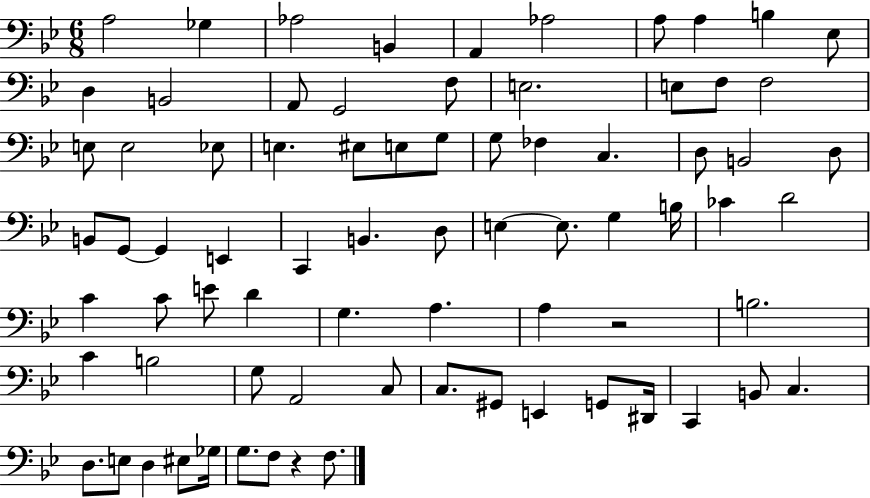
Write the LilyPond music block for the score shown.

{
  \clef bass
  \numericTimeSignature
  \time 6/8
  \key bes \major
  a2 ges4 | aes2 b,4 | a,4 aes2 | a8 a4 b4 ees8 | \break d4 b,2 | a,8 g,2 f8 | e2. | e8 f8 f2 | \break e8 e2 ees8 | e4. eis8 e8 g8 | g8 fes4 c4. | d8 b,2 d8 | \break b,8 g,8~ g,4 e,4 | c,4 b,4. d8 | e4~ e8. g4 b16 | ces'4 d'2 | \break c'4 c'8 e'8 d'4 | g4. a4. | a4 r2 | b2. | \break c'4 b2 | g8 a,2 c8 | c8. gis,8 e,4 g,8 dis,16 | c,4 b,8 c4. | \break d8. e8 d4 eis8 ges16 | g8. f8 r4 f8. | \bar "|."
}